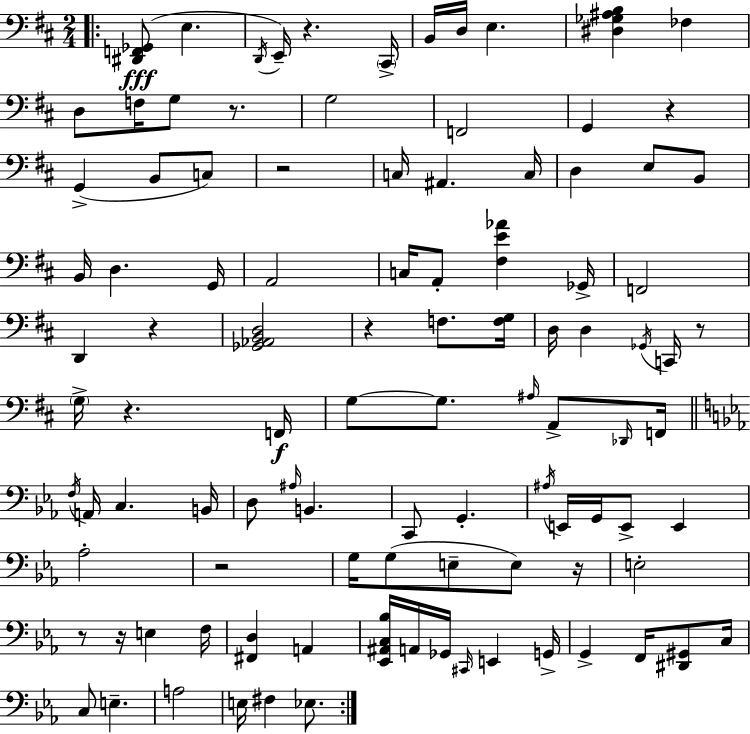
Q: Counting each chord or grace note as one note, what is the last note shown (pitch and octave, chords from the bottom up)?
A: Eb3